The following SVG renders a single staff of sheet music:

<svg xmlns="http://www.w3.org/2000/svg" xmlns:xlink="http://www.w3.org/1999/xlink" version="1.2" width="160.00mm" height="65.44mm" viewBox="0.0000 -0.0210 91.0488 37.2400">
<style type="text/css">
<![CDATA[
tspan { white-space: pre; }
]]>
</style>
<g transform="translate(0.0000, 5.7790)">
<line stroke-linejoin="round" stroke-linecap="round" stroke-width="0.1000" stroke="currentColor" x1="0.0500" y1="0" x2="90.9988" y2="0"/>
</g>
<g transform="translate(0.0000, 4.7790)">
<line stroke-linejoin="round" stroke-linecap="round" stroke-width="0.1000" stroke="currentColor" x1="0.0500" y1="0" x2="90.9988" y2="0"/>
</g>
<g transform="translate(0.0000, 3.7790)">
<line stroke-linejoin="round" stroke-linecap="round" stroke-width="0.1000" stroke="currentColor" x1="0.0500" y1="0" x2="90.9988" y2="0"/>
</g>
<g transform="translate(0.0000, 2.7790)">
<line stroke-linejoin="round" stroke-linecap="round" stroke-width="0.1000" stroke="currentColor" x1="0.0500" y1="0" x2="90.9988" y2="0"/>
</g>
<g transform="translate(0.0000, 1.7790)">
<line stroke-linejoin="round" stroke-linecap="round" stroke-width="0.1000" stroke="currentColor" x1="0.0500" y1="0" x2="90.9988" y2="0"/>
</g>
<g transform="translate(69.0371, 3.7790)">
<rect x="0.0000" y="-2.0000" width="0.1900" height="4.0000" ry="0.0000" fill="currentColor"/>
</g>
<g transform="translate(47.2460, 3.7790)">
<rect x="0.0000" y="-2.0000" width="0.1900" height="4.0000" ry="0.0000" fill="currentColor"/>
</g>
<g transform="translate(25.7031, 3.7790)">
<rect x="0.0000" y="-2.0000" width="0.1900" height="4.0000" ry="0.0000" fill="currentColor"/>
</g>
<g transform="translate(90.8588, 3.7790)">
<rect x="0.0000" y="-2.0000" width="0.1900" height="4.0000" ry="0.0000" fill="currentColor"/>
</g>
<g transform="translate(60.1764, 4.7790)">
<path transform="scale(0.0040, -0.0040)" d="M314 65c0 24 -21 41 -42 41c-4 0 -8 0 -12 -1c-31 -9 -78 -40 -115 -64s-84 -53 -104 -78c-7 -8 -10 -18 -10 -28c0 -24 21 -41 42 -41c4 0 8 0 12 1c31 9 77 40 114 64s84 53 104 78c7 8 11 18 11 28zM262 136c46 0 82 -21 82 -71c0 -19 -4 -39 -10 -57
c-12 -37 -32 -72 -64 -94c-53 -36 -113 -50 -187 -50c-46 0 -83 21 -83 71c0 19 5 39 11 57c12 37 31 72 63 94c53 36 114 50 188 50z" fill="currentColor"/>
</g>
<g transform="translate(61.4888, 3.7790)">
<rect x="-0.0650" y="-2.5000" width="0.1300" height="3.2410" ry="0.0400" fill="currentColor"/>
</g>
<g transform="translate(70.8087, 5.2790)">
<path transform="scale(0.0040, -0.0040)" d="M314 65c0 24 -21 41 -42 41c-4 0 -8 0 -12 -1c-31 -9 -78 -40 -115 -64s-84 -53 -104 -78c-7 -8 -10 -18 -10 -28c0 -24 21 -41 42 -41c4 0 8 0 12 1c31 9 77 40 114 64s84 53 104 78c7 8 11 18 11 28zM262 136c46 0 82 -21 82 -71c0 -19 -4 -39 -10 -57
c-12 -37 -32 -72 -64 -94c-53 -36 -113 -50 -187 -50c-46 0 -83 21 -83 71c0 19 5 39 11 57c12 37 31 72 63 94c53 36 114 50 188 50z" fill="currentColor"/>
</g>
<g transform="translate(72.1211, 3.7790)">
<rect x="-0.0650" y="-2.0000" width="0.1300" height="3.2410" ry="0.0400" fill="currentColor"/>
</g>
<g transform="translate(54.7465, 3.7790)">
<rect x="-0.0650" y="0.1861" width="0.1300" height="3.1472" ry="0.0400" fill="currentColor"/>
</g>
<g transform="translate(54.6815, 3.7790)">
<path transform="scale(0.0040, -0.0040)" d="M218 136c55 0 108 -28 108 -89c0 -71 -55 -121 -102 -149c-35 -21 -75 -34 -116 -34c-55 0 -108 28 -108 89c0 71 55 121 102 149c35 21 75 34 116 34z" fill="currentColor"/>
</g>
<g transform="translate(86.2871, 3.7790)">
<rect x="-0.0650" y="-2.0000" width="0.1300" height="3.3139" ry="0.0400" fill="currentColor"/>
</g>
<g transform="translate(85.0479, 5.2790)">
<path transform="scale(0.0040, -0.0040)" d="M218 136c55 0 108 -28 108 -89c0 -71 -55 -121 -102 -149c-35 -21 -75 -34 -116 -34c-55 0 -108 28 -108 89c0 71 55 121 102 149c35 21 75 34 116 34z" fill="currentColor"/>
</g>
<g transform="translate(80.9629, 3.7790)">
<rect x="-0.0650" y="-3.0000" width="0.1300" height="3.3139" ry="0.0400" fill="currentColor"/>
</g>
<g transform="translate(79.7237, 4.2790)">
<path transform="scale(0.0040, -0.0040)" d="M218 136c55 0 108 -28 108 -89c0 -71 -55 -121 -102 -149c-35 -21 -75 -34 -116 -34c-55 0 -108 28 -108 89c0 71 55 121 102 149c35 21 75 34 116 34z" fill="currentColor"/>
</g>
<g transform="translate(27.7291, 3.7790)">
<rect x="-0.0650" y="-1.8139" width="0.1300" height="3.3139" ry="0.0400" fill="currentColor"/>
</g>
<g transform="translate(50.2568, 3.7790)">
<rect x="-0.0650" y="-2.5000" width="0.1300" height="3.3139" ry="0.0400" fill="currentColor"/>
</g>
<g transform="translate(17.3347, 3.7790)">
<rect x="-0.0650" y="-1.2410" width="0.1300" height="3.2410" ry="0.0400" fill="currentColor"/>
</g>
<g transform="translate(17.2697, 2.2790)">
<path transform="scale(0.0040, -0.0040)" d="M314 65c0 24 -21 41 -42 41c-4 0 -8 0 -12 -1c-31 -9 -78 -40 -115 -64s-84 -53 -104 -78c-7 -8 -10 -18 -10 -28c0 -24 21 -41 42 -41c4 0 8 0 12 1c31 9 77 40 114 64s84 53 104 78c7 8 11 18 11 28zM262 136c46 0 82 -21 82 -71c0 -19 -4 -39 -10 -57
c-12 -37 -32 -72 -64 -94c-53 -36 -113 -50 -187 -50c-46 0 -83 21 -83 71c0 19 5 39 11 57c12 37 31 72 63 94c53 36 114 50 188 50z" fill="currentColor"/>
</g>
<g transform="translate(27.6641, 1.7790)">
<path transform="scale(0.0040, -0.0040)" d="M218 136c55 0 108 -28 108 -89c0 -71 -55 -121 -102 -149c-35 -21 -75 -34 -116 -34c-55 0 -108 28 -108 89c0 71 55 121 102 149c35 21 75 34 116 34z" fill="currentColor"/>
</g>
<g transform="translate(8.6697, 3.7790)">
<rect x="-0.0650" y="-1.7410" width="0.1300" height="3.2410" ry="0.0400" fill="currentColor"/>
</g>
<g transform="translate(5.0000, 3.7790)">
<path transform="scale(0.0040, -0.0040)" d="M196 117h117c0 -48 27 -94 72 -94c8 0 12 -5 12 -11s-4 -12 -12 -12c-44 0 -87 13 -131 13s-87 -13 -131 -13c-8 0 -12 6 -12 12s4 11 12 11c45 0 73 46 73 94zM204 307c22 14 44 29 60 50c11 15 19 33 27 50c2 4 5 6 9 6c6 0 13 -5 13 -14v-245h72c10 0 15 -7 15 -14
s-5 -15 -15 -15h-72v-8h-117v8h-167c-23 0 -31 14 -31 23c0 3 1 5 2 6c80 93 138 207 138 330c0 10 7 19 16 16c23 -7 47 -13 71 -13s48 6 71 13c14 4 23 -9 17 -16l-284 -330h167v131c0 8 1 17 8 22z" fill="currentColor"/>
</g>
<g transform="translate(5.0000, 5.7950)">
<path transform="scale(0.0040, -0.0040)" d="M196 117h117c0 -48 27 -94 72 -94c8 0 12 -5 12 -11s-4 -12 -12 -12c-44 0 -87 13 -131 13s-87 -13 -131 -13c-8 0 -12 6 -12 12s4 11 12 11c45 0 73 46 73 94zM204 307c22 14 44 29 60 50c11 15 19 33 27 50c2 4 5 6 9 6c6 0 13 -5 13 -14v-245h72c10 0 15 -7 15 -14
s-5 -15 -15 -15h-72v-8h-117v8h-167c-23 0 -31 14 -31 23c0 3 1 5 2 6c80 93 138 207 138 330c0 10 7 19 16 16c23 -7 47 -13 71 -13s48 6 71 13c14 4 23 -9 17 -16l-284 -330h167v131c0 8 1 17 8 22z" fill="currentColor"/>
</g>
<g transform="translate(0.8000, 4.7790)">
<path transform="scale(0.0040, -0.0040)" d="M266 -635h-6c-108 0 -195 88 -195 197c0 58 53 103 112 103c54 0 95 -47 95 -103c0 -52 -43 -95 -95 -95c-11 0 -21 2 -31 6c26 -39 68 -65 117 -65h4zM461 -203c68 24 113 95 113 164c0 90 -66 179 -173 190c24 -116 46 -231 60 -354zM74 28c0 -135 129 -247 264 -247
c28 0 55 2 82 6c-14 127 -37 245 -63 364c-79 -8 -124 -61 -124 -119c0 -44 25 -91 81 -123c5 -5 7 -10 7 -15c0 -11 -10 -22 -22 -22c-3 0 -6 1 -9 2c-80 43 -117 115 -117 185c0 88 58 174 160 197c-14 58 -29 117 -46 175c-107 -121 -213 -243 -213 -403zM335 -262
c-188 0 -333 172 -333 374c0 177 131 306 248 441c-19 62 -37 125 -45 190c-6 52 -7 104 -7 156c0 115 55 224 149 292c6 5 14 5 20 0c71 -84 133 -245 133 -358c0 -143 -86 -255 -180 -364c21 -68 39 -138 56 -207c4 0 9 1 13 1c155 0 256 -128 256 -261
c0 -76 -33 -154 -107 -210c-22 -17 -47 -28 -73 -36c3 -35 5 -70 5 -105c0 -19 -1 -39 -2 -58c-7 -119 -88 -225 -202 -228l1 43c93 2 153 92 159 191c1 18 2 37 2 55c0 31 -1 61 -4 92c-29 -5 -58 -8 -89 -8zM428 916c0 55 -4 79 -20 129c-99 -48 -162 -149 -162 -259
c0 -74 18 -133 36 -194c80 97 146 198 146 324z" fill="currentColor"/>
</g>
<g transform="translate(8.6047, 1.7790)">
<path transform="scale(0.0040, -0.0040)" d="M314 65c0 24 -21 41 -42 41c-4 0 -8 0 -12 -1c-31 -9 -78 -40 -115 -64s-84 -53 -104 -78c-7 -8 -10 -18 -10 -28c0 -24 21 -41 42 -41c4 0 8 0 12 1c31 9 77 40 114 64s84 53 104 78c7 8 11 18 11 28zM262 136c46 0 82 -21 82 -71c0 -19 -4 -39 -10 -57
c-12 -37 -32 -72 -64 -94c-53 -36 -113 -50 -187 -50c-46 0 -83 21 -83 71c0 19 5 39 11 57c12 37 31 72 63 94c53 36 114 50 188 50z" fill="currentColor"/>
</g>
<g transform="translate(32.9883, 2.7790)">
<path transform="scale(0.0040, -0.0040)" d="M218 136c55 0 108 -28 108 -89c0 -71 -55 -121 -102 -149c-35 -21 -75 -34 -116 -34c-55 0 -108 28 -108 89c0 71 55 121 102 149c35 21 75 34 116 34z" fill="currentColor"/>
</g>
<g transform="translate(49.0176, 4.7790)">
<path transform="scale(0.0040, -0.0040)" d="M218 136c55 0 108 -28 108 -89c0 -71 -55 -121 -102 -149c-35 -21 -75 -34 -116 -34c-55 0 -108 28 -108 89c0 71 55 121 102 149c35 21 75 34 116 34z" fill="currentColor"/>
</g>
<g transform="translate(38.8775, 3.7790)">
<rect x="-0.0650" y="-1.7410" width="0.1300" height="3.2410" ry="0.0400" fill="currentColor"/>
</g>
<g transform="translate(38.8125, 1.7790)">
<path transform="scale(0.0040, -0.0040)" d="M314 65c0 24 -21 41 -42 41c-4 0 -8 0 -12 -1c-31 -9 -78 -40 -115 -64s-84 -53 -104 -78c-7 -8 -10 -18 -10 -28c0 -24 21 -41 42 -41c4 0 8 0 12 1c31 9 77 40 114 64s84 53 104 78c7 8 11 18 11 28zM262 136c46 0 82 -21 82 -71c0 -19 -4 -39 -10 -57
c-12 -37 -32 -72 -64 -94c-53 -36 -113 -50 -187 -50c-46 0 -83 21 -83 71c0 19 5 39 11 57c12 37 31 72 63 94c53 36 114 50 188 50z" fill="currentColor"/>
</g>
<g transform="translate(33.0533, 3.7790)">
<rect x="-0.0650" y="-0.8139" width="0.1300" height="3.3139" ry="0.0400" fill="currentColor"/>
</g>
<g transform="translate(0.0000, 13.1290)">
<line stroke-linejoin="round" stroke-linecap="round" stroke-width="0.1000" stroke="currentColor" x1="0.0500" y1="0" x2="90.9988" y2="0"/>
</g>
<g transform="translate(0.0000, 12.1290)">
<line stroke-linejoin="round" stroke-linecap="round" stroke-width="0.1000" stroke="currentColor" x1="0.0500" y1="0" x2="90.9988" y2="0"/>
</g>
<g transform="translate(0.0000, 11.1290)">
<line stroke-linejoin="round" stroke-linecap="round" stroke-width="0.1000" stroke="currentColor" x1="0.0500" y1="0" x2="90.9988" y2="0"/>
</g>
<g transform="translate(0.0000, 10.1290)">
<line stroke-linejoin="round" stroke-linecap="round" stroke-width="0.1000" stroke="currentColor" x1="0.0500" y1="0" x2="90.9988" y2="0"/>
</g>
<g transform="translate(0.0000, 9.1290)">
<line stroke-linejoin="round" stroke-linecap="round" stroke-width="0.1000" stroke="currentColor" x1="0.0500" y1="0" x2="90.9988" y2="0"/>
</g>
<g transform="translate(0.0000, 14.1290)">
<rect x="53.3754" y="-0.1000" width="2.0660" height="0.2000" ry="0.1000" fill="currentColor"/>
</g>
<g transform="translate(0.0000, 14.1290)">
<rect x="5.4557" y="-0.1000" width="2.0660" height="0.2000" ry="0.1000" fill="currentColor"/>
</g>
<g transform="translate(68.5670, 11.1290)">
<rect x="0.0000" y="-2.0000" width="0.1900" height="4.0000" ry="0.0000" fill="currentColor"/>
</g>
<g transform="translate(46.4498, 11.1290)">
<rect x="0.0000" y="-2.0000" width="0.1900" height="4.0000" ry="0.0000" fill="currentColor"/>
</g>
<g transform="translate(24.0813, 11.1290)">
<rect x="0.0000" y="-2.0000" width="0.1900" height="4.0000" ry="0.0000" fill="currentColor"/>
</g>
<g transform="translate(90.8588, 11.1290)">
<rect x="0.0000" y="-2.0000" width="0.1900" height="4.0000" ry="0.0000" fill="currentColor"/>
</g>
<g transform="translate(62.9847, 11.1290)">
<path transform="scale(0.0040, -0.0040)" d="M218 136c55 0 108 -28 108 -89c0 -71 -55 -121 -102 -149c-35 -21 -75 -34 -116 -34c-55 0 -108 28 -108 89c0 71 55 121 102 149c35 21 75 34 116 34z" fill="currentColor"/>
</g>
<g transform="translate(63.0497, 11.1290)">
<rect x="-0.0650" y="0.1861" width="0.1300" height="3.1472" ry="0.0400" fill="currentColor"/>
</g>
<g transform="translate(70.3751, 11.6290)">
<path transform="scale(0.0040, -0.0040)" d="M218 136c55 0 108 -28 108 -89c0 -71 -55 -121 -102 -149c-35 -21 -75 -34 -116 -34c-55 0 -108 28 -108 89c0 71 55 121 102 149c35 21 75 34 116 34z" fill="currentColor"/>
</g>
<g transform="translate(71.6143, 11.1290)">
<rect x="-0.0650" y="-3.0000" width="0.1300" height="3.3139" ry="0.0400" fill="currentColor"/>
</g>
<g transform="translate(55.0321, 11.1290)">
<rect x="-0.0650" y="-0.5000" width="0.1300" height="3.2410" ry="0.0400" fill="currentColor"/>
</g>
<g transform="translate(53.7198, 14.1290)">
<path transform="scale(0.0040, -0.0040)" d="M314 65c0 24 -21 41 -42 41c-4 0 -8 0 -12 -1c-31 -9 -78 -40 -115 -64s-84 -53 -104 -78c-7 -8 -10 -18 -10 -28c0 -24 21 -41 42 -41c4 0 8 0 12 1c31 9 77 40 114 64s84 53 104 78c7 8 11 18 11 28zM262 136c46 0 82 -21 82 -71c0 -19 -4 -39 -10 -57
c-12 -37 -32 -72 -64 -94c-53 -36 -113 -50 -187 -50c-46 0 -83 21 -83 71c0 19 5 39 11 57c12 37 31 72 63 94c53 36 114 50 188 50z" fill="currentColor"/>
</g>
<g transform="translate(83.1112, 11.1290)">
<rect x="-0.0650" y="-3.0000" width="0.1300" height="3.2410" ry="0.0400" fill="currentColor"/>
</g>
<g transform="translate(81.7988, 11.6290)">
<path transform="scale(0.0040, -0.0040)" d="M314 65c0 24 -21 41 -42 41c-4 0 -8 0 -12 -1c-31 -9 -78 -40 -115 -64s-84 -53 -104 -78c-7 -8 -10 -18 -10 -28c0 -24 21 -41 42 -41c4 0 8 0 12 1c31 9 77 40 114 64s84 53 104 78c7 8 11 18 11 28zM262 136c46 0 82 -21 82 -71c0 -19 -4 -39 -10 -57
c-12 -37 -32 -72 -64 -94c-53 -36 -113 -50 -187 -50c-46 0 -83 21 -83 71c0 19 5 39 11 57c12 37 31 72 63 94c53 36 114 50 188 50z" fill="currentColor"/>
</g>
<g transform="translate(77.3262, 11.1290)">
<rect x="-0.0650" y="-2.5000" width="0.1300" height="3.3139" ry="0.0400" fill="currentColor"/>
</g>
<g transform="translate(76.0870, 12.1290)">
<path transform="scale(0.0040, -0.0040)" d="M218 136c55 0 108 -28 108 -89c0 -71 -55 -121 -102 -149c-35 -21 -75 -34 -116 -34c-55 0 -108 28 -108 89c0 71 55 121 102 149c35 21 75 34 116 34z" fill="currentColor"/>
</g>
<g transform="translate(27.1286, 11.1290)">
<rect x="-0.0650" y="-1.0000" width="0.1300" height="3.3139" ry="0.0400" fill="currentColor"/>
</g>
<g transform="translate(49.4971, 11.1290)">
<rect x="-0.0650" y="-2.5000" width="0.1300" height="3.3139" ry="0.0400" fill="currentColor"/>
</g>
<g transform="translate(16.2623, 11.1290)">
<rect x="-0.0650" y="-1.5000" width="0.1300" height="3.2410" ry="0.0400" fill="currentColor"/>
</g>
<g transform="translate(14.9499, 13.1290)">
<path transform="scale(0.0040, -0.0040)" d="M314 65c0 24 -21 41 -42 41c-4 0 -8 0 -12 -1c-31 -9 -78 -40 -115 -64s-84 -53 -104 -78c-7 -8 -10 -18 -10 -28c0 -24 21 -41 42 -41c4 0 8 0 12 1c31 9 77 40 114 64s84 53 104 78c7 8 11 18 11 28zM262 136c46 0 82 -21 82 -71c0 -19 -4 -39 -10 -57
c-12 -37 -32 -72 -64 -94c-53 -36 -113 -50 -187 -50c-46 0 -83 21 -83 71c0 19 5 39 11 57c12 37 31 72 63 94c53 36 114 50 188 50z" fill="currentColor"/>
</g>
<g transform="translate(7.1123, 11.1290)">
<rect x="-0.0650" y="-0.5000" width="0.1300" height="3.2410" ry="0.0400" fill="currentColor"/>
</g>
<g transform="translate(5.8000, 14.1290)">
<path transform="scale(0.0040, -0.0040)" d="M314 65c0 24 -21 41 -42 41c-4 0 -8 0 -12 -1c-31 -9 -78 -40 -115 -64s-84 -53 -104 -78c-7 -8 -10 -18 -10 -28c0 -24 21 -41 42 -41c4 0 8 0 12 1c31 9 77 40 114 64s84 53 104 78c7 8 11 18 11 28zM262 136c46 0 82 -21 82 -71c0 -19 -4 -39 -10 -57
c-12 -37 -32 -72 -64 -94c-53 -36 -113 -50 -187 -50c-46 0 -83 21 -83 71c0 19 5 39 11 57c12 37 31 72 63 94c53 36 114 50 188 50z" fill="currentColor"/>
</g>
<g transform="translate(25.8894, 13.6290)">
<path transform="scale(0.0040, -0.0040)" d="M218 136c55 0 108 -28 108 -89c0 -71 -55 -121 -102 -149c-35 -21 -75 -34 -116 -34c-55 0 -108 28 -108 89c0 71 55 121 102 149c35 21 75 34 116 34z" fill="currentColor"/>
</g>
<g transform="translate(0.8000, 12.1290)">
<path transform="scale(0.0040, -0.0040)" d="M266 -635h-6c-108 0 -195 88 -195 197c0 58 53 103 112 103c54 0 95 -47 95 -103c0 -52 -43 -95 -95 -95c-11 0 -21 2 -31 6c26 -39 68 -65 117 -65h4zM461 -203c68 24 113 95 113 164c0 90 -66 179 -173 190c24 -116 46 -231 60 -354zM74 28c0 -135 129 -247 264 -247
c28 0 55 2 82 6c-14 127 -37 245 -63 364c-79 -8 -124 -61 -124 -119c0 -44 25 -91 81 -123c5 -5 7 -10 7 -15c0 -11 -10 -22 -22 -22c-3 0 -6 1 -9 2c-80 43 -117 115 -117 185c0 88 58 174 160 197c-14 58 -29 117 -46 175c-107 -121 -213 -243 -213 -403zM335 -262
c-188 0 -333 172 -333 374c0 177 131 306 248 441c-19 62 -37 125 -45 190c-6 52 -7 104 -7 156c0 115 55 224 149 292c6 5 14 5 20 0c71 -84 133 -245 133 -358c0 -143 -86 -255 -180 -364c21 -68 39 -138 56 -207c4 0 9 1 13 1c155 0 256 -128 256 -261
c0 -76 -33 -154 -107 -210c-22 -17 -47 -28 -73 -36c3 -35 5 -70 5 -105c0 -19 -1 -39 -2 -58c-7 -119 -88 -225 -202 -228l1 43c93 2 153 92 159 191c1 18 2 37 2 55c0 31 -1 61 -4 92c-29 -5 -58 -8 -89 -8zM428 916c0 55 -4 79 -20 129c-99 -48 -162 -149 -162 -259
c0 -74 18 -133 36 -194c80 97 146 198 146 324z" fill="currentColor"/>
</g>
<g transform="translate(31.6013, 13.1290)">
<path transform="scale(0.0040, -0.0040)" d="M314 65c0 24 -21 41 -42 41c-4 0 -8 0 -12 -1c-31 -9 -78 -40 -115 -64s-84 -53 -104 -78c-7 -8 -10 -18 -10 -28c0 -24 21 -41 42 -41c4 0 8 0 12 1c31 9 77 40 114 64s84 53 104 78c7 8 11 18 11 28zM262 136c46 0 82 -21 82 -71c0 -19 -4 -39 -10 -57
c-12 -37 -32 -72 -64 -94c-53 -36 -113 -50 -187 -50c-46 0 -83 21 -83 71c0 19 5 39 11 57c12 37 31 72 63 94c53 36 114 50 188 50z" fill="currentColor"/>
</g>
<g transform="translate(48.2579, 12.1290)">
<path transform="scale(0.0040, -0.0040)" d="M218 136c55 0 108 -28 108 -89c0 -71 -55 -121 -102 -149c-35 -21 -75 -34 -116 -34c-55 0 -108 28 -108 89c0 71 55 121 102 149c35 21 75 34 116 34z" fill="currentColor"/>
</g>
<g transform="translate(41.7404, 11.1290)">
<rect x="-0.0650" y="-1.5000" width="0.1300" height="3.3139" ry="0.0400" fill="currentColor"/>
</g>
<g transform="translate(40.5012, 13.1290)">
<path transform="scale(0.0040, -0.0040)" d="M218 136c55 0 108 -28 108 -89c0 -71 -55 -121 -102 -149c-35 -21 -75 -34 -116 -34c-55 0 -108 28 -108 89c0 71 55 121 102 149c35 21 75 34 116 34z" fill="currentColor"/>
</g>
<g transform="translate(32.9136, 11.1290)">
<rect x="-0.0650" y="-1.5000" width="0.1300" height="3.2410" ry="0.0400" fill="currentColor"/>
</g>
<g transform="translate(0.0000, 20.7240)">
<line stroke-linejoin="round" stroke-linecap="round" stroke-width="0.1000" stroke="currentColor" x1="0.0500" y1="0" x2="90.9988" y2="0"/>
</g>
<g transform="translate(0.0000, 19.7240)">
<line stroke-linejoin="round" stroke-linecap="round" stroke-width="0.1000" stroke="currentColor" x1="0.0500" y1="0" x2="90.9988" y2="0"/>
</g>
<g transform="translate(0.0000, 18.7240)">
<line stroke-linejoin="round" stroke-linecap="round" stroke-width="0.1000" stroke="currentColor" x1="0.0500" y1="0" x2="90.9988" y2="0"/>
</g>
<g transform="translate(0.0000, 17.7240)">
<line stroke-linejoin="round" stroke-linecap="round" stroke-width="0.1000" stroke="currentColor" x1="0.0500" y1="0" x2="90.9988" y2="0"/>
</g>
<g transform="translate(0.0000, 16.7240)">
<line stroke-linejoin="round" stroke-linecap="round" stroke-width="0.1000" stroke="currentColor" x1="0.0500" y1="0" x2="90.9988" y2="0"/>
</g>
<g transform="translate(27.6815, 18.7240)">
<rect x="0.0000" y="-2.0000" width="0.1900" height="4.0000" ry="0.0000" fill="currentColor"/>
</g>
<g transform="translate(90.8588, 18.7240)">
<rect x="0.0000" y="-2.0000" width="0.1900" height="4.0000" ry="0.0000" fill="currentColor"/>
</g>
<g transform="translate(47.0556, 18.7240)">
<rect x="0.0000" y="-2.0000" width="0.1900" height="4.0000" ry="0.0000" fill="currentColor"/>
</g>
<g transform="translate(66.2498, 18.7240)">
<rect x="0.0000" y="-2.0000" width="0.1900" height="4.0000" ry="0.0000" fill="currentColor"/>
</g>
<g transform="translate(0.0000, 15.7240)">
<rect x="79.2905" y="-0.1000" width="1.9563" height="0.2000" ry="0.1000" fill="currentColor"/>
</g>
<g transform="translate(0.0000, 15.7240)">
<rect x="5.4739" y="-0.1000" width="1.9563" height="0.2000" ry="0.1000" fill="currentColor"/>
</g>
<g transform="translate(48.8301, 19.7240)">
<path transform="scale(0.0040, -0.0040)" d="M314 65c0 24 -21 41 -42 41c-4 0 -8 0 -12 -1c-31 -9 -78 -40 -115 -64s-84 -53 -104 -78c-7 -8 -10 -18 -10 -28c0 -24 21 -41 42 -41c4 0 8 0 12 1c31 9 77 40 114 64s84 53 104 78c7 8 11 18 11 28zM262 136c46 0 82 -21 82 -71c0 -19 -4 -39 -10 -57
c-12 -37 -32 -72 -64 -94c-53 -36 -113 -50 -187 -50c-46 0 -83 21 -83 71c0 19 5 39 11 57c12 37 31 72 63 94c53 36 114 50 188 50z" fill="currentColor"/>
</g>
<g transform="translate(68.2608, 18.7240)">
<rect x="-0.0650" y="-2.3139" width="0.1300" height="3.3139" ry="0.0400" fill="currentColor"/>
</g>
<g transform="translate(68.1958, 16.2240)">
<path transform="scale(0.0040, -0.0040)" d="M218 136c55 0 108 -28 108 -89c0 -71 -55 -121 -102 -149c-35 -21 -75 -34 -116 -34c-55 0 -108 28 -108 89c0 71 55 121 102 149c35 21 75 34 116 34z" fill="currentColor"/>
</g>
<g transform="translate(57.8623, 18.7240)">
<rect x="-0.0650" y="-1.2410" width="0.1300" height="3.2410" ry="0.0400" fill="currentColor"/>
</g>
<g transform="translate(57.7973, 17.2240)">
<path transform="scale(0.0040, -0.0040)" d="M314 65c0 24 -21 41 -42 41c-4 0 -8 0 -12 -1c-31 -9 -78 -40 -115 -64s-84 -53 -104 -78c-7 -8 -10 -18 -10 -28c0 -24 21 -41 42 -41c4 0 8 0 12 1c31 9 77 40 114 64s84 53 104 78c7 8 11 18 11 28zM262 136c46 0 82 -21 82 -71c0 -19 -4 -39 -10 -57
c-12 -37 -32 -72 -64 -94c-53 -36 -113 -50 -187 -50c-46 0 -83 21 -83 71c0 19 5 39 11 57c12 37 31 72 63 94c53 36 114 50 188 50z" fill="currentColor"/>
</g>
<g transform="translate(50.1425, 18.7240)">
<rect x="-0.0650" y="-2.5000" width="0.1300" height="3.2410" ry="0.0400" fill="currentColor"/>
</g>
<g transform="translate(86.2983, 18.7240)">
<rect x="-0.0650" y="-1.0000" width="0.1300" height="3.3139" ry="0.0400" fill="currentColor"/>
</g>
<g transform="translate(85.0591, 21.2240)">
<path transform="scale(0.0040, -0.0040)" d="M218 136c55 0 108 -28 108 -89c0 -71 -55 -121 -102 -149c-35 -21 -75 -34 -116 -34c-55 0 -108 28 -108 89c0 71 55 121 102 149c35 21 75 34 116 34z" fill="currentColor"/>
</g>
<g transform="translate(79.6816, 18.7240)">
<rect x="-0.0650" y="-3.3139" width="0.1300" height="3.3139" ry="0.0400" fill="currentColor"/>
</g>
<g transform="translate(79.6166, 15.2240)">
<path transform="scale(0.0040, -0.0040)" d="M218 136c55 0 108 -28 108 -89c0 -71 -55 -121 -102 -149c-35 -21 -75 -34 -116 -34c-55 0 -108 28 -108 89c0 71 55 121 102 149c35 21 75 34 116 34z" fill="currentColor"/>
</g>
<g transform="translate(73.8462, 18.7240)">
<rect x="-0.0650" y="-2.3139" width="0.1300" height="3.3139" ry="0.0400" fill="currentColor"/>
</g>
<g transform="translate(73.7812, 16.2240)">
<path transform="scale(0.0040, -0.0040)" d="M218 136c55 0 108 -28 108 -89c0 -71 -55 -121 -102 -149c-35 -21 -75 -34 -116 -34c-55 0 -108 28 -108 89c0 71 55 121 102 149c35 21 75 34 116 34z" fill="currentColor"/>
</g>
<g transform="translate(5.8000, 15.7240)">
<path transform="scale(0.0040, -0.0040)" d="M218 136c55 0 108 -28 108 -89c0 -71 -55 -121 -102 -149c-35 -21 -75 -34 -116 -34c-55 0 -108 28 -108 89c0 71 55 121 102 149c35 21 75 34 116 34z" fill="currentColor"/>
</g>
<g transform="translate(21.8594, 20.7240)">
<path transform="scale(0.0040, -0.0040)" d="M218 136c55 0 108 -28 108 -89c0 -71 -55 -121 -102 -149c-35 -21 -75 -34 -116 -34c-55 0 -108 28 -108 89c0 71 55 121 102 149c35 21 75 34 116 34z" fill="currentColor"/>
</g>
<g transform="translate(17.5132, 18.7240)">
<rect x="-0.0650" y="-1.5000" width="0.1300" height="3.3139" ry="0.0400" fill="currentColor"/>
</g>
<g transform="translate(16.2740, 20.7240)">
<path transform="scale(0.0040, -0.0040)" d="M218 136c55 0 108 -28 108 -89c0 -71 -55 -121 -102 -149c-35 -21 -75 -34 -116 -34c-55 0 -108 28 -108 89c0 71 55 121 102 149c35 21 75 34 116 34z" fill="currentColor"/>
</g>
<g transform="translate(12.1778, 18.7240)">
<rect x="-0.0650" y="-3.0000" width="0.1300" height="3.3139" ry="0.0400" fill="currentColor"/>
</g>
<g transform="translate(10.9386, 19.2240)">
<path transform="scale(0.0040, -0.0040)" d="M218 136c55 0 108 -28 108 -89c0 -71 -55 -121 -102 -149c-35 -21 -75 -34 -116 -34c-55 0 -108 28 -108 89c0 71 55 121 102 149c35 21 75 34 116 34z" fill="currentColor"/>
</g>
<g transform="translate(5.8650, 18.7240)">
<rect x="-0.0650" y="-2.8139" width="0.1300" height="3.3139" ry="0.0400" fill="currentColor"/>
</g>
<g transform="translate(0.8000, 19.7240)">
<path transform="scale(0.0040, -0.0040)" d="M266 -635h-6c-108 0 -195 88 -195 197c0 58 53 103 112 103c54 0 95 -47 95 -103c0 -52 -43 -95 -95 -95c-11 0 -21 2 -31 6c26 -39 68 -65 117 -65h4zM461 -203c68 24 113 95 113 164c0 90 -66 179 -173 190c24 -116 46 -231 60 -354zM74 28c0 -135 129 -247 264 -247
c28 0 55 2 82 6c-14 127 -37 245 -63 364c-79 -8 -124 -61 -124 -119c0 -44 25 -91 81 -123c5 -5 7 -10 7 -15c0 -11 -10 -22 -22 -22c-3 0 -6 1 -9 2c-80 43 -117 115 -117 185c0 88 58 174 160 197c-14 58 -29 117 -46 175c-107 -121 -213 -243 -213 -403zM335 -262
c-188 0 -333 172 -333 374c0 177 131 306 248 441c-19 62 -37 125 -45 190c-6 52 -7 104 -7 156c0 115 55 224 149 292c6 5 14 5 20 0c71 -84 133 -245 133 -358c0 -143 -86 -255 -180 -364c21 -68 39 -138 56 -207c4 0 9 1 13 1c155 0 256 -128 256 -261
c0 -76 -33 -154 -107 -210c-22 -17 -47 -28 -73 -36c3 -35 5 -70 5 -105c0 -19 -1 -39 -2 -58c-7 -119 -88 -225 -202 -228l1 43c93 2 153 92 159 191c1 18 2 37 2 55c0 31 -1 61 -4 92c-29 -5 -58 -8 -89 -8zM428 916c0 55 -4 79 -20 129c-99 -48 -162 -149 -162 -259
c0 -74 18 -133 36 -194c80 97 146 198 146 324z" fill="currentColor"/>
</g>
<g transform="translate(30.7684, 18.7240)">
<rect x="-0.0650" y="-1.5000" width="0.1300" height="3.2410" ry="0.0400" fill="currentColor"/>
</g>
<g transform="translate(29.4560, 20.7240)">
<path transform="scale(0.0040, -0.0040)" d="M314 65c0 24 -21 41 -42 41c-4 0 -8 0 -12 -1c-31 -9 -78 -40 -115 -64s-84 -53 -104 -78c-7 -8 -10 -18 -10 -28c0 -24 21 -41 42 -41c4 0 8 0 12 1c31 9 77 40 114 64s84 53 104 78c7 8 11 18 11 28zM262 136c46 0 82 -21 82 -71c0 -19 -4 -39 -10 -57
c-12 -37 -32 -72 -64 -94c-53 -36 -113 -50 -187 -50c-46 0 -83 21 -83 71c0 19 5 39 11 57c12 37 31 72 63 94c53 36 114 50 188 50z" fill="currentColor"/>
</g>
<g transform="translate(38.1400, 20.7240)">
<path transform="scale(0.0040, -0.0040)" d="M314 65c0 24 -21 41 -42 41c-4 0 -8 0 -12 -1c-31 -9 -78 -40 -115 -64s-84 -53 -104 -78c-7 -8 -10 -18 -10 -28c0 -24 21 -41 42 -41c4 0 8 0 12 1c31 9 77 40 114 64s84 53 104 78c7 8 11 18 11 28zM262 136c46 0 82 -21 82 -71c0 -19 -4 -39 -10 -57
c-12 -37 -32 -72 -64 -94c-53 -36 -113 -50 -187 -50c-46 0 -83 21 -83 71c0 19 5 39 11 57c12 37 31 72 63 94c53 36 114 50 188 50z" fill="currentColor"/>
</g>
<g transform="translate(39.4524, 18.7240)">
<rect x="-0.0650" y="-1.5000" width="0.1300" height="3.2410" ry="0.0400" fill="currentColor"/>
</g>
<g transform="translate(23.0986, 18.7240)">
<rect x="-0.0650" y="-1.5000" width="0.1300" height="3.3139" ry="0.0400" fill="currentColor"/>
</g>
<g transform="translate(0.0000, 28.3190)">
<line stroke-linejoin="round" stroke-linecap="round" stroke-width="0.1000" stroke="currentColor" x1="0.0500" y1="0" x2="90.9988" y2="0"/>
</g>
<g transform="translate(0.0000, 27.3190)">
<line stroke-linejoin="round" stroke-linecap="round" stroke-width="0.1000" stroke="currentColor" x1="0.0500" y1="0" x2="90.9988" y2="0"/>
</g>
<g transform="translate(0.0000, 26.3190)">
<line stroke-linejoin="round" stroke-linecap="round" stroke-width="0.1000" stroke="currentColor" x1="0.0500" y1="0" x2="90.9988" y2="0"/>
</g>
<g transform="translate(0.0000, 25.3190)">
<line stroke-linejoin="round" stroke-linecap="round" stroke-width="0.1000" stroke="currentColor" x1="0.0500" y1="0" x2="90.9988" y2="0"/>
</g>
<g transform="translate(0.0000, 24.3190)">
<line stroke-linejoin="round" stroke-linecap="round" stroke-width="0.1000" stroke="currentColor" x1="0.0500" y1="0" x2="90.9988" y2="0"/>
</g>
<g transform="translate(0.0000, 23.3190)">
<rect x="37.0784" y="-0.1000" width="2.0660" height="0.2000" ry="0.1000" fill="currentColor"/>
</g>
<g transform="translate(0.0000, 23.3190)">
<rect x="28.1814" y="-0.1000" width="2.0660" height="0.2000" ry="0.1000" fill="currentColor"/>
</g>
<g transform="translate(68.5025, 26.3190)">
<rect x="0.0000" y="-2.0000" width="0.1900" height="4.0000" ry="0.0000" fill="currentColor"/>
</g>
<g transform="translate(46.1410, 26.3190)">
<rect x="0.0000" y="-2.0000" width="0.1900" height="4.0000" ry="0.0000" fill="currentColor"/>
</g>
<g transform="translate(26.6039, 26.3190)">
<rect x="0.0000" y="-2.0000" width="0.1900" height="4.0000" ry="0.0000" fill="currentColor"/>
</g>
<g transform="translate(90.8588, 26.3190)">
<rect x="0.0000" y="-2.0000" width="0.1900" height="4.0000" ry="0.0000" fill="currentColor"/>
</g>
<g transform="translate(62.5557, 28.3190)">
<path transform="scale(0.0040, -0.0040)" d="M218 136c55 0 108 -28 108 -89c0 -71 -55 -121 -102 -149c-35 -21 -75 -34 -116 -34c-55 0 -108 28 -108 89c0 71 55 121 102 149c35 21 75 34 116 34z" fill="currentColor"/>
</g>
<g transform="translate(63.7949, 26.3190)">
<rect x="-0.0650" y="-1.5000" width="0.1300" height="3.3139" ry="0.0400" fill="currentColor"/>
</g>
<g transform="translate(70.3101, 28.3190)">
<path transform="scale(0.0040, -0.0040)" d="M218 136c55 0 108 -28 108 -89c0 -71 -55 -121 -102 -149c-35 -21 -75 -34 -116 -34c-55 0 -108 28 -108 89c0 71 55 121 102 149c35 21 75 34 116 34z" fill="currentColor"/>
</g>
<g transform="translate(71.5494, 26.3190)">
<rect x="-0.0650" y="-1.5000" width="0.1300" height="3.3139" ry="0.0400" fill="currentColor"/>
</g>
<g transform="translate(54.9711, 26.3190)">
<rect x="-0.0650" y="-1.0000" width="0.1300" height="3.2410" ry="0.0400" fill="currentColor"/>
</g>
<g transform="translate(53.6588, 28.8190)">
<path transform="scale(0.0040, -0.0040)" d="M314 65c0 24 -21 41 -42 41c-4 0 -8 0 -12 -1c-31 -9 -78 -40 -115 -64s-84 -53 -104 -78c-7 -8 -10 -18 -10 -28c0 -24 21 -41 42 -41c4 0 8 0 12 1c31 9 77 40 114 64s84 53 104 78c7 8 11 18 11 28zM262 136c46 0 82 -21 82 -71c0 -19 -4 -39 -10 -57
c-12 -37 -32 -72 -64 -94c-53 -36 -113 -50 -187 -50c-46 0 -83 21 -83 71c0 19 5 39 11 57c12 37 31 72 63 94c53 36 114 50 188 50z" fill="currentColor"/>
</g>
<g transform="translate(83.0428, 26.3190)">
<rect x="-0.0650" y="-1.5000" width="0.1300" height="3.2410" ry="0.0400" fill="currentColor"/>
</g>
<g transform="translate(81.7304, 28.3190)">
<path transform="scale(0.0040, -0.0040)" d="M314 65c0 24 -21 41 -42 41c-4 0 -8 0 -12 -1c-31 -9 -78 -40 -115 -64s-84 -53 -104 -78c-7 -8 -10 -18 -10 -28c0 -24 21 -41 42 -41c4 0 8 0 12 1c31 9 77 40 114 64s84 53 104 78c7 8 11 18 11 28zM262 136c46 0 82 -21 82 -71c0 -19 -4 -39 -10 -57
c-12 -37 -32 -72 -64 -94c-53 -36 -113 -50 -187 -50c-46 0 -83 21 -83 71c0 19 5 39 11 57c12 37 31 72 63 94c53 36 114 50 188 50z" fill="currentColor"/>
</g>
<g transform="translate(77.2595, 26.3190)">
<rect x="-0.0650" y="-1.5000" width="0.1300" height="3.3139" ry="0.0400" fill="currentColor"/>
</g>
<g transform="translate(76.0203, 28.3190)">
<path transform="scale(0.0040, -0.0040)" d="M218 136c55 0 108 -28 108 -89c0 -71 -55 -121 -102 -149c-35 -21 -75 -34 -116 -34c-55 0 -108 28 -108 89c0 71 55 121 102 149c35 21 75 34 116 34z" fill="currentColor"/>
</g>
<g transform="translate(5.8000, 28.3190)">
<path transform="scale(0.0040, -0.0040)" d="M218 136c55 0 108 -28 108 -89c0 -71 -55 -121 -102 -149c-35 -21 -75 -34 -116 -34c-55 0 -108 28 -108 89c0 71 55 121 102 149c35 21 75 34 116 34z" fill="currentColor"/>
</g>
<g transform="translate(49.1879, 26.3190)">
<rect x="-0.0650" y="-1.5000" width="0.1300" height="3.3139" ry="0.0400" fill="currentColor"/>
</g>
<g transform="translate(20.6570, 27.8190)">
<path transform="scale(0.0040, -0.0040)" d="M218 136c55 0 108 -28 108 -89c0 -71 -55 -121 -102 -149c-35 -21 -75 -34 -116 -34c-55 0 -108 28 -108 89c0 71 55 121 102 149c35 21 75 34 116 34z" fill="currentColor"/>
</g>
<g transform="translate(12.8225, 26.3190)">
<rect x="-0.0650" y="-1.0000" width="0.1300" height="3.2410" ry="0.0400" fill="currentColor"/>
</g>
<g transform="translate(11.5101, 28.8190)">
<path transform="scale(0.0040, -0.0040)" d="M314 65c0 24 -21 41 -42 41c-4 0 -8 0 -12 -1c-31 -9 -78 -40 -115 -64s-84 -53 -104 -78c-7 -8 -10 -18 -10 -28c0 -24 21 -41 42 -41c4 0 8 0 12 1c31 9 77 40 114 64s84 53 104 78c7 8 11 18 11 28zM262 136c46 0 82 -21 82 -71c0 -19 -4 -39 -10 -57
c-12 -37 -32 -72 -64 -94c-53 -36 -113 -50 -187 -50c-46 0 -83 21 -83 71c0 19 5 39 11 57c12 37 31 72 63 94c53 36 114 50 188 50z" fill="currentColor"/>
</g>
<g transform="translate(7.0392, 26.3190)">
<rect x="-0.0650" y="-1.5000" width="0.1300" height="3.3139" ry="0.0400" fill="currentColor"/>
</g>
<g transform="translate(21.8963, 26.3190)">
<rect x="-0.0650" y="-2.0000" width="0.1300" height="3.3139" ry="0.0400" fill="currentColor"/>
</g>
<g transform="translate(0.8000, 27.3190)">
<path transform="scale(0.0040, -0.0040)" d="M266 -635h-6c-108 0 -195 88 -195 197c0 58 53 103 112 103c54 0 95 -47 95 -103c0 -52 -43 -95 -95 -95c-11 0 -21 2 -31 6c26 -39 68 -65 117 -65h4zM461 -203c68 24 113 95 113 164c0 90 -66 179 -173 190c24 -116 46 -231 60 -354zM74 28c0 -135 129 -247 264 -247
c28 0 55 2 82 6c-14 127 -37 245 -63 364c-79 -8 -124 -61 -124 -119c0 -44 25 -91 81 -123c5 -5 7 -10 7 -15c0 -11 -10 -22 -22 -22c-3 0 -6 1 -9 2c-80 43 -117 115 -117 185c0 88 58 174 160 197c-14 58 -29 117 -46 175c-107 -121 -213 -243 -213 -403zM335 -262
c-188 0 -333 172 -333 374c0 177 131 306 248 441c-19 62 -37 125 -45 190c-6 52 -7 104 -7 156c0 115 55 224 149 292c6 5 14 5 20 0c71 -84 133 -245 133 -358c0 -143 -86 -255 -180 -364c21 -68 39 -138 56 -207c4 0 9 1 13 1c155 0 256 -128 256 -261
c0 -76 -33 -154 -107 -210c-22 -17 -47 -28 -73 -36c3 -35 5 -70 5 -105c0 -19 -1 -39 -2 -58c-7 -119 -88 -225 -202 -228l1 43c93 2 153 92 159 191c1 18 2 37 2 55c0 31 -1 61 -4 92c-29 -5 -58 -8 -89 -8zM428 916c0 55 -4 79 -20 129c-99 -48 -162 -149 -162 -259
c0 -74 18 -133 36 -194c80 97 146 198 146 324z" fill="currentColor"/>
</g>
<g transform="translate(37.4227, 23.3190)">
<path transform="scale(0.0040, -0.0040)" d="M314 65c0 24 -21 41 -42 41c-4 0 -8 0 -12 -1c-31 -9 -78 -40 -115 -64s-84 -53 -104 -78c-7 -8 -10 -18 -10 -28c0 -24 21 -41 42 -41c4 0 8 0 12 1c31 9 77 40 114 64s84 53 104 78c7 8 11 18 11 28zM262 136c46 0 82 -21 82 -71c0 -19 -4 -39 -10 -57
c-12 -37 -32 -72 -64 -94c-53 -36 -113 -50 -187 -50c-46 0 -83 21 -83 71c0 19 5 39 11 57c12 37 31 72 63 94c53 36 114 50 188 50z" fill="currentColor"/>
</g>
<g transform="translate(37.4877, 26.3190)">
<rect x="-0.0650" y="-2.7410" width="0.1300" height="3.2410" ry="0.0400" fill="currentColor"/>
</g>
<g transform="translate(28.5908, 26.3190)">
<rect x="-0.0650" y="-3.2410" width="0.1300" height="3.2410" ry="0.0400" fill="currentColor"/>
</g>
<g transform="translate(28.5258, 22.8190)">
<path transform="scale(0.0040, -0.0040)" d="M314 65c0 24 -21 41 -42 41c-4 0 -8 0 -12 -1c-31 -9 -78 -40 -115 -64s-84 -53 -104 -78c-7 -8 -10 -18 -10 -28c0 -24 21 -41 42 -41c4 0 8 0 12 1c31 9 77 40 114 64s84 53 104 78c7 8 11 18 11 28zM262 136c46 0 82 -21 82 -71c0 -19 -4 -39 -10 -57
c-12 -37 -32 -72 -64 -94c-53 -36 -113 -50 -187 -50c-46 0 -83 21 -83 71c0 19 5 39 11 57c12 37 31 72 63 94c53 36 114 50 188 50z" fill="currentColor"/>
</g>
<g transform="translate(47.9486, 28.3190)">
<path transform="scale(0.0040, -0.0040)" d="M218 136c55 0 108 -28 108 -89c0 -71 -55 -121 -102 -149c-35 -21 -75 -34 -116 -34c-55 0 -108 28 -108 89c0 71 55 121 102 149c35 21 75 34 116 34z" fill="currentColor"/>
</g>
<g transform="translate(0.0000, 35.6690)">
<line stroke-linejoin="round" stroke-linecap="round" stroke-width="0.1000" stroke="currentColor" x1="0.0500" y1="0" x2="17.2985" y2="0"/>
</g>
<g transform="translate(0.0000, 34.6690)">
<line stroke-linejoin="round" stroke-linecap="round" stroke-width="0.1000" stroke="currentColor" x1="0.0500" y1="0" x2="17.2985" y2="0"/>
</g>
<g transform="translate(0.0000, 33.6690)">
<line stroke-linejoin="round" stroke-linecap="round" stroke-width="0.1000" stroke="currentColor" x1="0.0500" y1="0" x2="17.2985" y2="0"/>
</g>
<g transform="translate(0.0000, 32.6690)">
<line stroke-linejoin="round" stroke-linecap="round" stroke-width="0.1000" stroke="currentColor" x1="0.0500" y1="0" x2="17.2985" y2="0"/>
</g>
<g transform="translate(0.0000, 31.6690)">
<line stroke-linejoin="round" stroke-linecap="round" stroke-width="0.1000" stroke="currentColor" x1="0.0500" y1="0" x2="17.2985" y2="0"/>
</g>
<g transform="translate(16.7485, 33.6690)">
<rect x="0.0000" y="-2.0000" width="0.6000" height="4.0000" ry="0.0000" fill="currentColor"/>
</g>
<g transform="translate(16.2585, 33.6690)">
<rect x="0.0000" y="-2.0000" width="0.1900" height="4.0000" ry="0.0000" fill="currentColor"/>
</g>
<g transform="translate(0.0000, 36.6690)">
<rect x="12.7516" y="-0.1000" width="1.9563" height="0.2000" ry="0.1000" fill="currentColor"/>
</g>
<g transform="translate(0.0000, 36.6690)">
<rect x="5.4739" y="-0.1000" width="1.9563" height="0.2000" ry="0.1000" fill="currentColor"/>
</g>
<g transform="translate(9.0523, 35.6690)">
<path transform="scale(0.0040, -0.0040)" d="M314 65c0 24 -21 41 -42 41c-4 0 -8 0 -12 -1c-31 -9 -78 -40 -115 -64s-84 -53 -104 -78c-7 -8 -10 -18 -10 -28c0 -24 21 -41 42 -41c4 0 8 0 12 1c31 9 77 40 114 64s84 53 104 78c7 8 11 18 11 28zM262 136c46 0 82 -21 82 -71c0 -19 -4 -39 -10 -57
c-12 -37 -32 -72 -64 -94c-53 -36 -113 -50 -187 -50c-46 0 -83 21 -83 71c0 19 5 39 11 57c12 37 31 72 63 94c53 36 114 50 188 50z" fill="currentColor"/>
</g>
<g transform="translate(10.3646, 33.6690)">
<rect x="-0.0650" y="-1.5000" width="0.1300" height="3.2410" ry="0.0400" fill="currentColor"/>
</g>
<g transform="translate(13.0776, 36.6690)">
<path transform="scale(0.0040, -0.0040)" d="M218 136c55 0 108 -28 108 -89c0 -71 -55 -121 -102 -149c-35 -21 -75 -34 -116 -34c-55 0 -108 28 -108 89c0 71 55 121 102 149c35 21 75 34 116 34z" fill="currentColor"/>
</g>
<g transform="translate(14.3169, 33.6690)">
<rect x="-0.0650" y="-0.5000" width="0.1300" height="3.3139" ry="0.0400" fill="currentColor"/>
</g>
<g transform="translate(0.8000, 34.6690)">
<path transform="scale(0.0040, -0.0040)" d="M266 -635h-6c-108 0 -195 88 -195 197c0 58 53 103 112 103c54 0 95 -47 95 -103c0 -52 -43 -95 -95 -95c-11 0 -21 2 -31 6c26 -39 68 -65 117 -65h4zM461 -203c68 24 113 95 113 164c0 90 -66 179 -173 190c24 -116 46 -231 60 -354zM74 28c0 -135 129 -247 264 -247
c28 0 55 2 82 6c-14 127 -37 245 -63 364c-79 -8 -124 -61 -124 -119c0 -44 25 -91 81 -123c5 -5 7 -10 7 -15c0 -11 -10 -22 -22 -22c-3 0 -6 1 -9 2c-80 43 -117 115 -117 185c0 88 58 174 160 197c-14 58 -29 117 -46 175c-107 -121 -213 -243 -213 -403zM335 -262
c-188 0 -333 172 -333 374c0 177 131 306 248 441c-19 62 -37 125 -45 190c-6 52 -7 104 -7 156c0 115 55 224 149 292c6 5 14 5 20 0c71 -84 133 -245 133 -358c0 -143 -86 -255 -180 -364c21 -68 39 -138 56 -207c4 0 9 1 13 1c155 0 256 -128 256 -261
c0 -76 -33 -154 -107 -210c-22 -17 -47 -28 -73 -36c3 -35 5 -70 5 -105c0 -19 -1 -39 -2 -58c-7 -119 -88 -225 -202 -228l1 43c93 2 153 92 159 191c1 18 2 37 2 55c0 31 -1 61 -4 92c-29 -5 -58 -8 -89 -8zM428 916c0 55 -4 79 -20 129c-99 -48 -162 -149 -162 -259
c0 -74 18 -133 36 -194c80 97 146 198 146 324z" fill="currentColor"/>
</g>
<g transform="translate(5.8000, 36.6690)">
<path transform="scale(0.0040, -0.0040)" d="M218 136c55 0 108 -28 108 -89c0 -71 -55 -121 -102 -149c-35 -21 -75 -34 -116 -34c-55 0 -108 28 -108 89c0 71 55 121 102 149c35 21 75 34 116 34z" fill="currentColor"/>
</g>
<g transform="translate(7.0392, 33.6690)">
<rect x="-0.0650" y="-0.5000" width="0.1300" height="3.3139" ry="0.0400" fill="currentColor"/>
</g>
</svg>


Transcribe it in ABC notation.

X:1
T:
M:4/4
L:1/8
K:C
f4 e4 | f2 d2 f4 | G2 B2 G4 | F4 A2 F2 |
C4 E4 | D2 E4 E2 | G2 C4 B2 | A2 G2 A4 |
a2 A2 E2 E2 | E4 E4 | G4 e4 | g2 g2 b2 D2 |
E2 D4 F2 | b4 a4 | E2 D4 E2 | E2 E2 E4 |
C2 E4 C2 |]